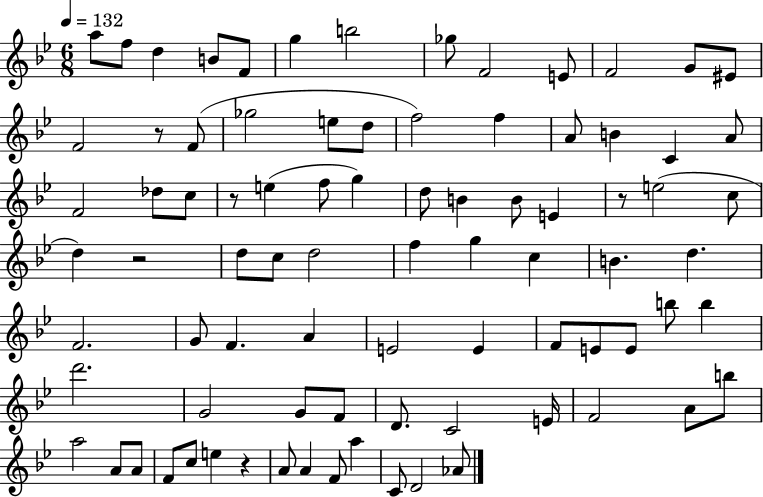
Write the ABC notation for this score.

X:1
T:
M:6/8
L:1/8
Q:1/4=132
K:Bb
a f d2 =B F | g2 =b4 | _g F4 =E | F4 G ^E |
F4 z (F | _g4 =e d | f4) f2 | A =B2 C2 A |
F4 _d c | z (=e2 f g2) | d =B2 =B =E2 | z (=e4 c |
d2) z4 | d c d4 | f2 g2 c2 | =B3 d3 |
F6 | G F3 A2 | =E4 =E2 | F =E =E =b =b2 |
d'6 | G4 G F | D3/2 C4 =E/2 | F4 A =b |
a4 A A | F c =e2 z2 | A A2 F a2 | C D4 _A |]